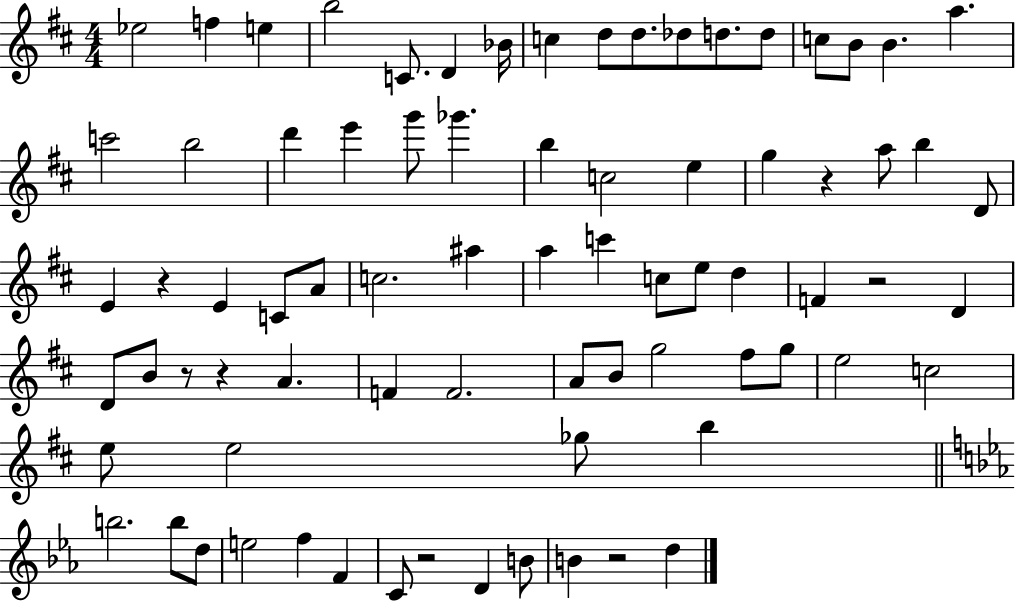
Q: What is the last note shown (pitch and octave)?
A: D5